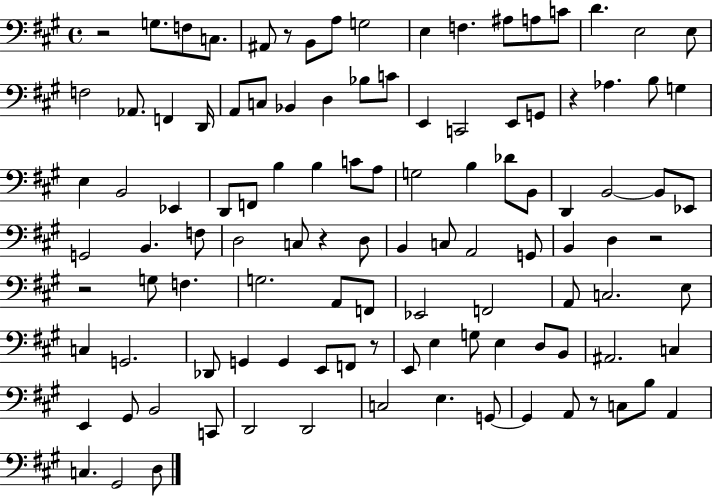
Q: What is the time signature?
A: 4/4